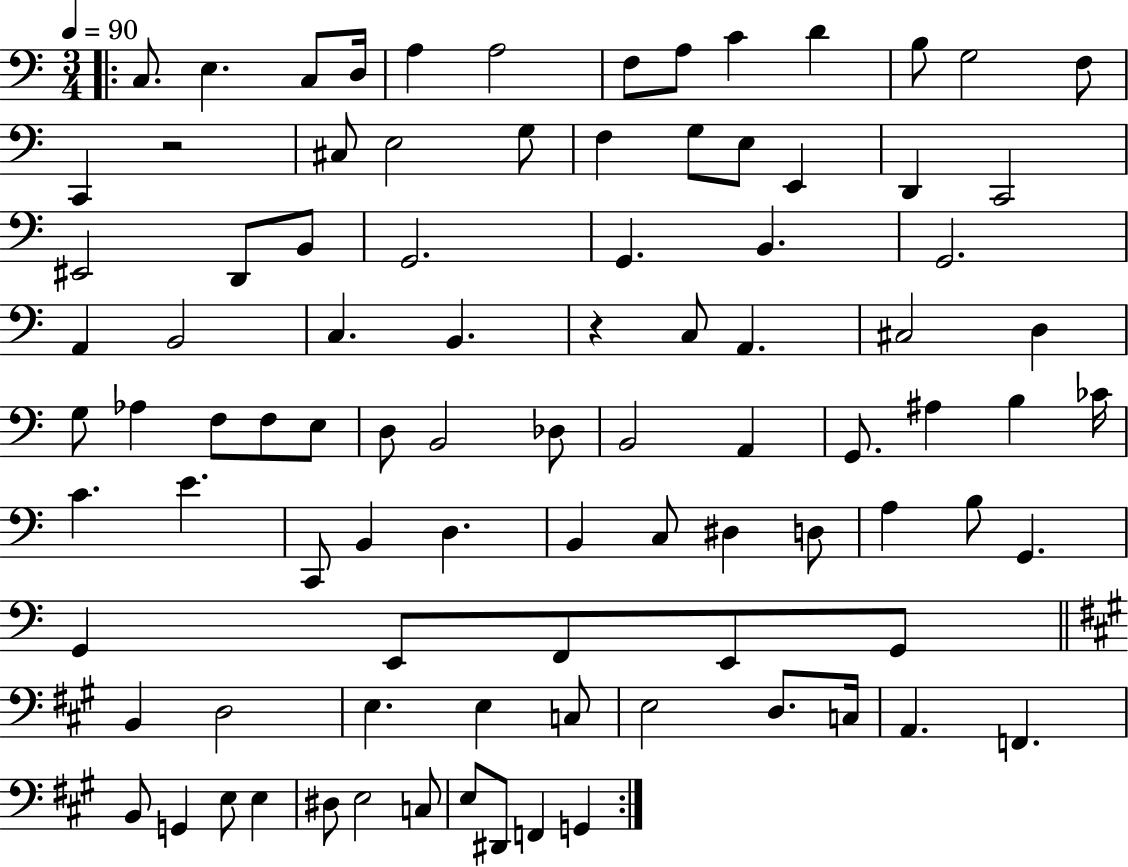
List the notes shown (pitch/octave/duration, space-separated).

C3/e. E3/q. C3/e D3/s A3/q A3/h F3/e A3/e C4/q D4/q B3/e G3/h F3/e C2/q R/h C#3/e E3/h G3/e F3/q G3/e E3/e E2/q D2/q C2/h E#2/h D2/e B2/e G2/h. G2/q. B2/q. G2/h. A2/q B2/h C3/q. B2/q. R/q C3/e A2/q. C#3/h D3/q G3/e Ab3/q F3/e F3/e E3/e D3/e B2/h Db3/e B2/h A2/q G2/e. A#3/q B3/q Cb4/s C4/q. E4/q. C2/e B2/q D3/q. B2/q C3/e D#3/q D3/e A3/q B3/e G2/q. G2/q E2/e F2/e E2/e G2/e B2/q D3/h E3/q. E3/q C3/e E3/h D3/e. C3/s A2/q. F2/q. B2/e G2/q E3/e E3/q D#3/e E3/h C3/e E3/e D#2/e F2/q G2/q